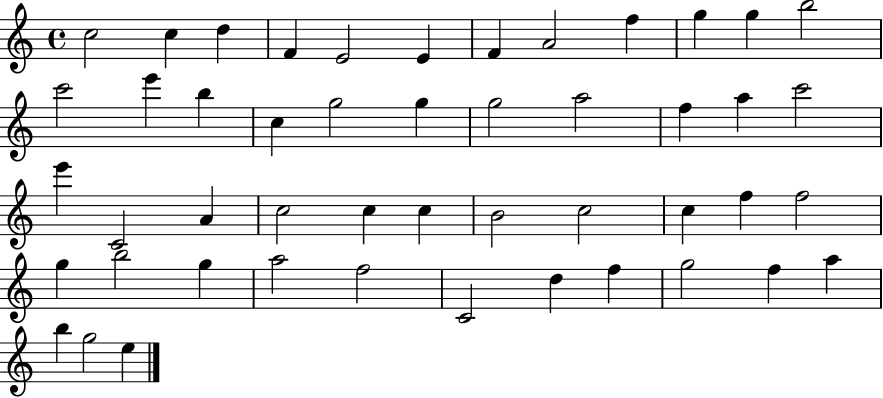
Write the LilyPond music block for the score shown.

{
  \clef treble
  \time 4/4
  \defaultTimeSignature
  \key c \major
  c''2 c''4 d''4 | f'4 e'2 e'4 | f'4 a'2 f''4 | g''4 g''4 b''2 | \break c'''2 e'''4 b''4 | c''4 g''2 g''4 | g''2 a''2 | f''4 a''4 c'''2 | \break e'''4 c'2 a'4 | c''2 c''4 c''4 | b'2 c''2 | c''4 f''4 f''2 | \break g''4 b''2 g''4 | a''2 f''2 | c'2 d''4 f''4 | g''2 f''4 a''4 | \break b''4 g''2 e''4 | \bar "|."
}